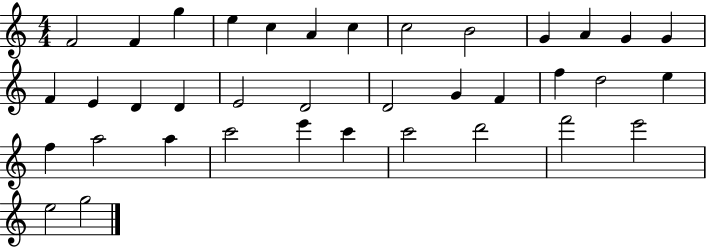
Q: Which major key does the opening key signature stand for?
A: C major